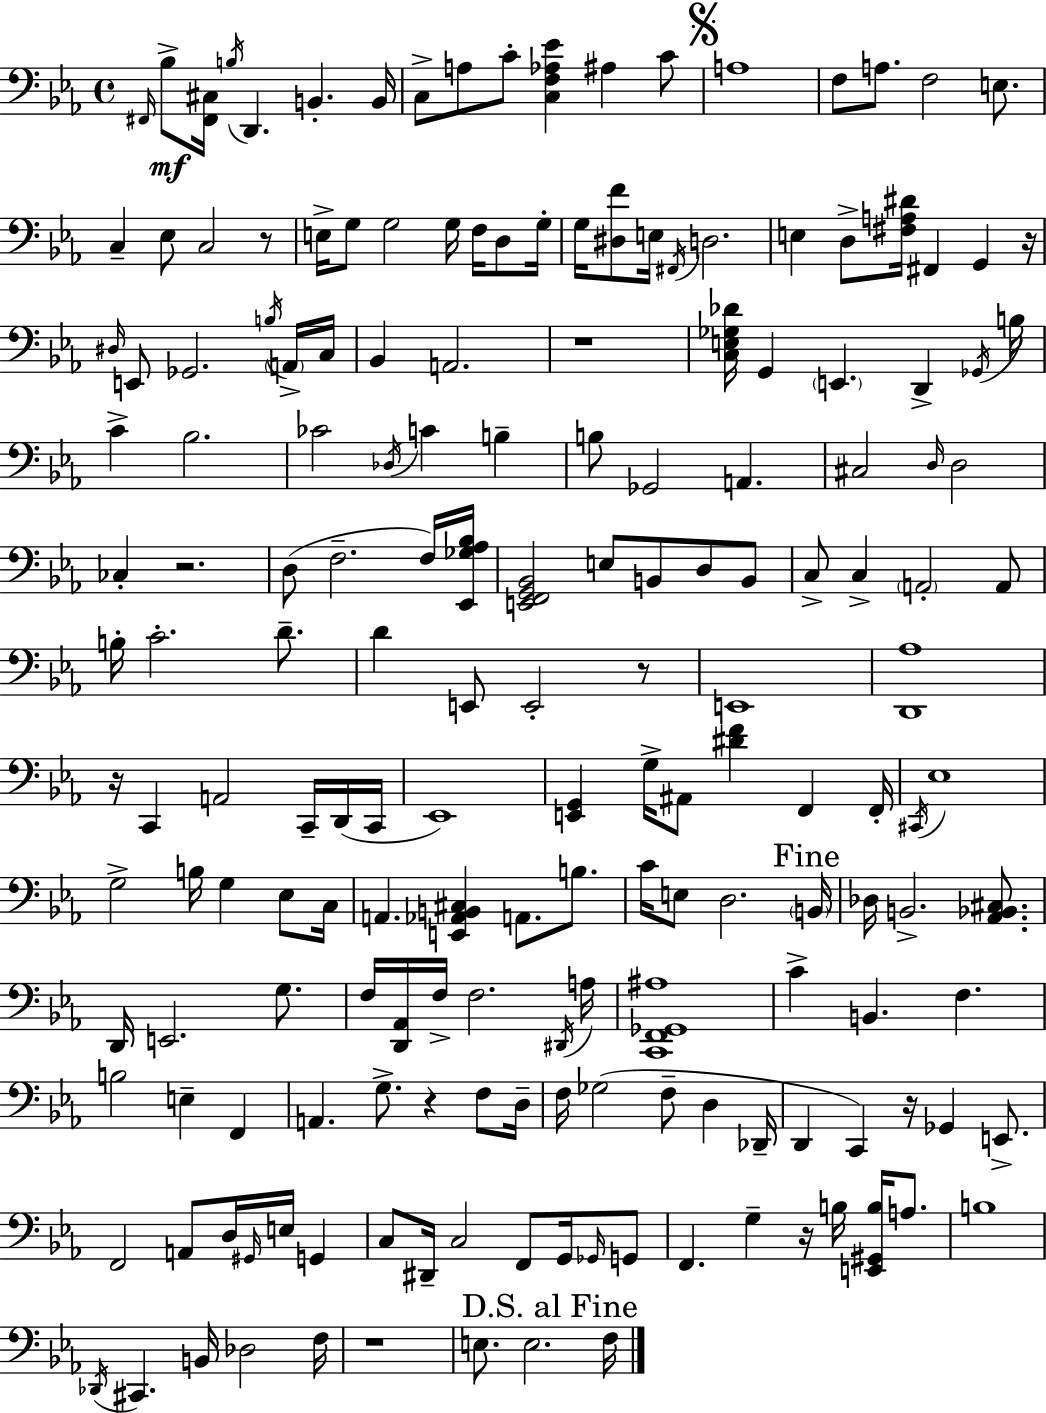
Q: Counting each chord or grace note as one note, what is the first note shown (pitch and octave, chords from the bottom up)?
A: F#2